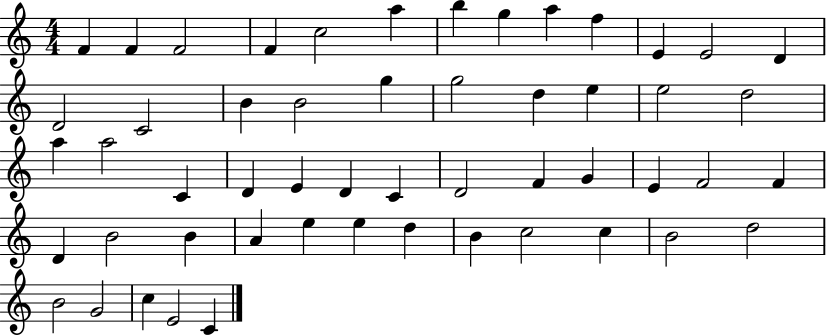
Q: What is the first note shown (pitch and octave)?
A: F4